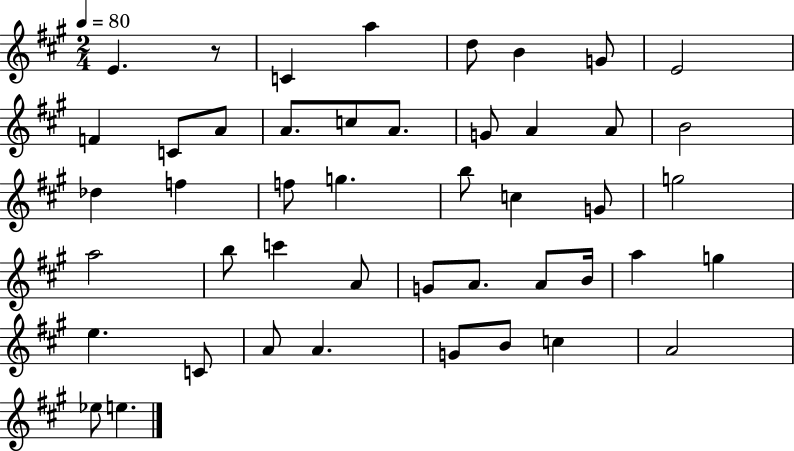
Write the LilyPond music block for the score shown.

{
  \clef treble
  \numericTimeSignature
  \time 2/4
  \key a \major
  \tempo 4 = 80
  e'4. r8 | c'4 a''4 | d''8 b'4 g'8 | e'2 | \break f'4 c'8 a'8 | a'8. c''8 a'8. | g'8 a'4 a'8 | b'2 | \break des''4 f''4 | f''8 g''4. | b''8 c''4 g'8 | g''2 | \break a''2 | b''8 c'''4 a'8 | g'8 a'8. a'8 b'16 | a''4 g''4 | \break e''4. c'8 | a'8 a'4. | g'8 b'8 c''4 | a'2 | \break ees''8 e''4. | \bar "|."
}